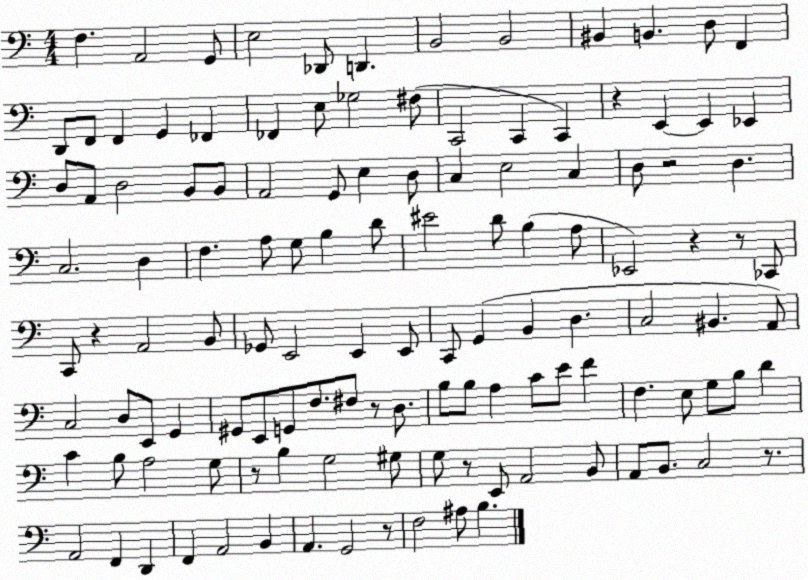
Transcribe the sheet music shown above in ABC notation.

X:1
T:
M:4/4
L:1/8
K:C clef=bass
F,3 A,,4 G,, | E,4 _D,, =D,,3 | B,,4 B,,4 | ^B,,2 =B,,3 D, F,,2 |
D,, F,, F,,2 G,,2 _F,,2 | _F,,2 E, _G,4 (^F, | C,,4 C,,2 C,,2) | z2 E,,2- E,,2 _E,,2 |
D, A,, D,4 B,, B,, | A,,4 G,, E,2 D, | C,2 E,4 C,2 | D, z4 D,3 |
C,6 D,2 | F,3 A, G, B,2 D | ^E4 D (B,2 A, | _E,,4) z2 z _C,, |
C,, z2 A,,4 B,, | _G,, E,,4 E,,2 E,, | C,, (G,,2 B,,2 D,3 | C,4 ^B,,3 A,,) |
C,4 D, E,, G,,2 | ^G,, E,, =G,, F,3/2 ^F, z D,3/2 | B, B, A,2 C E F2 | F,3 E, G, B, D2 |
C2 B, A,4 G, | z B,2 G,4 ^G, | G, z E,, A,,4 B,, | A,, B,,3/2 C,4 z3/2 |
A,,4 F,,2 D,,2 | F,,2 A,,4 B,,2 | A,,3 G,,4 z | F,4 ^A, B,3 |]